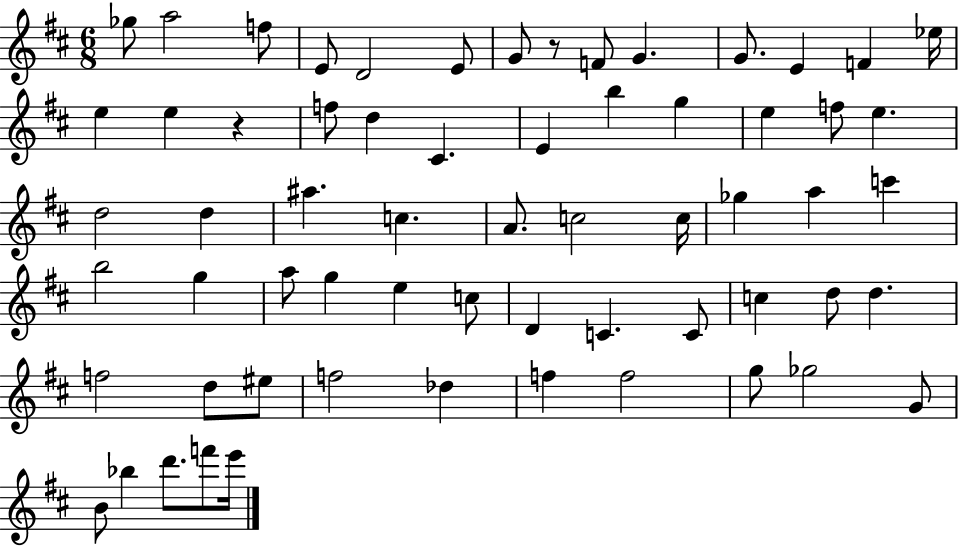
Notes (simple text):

Gb5/e A5/h F5/e E4/e D4/h E4/e G4/e R/e F4/e G4/q. G4/e. E4/q F4/q Eb5/s E5/q E5/q R/q F5/e D5/q C#4/q. E4/q B5/q G5/q E5/q F5/e E5/q. D5/h D5/q A#5/q. C5/q. A4/e. C5/h C5/s Gb5/q A5/q C6/q B5/h G5/q A5/e G5/q E5/q C5/e D4/q C4/q. C4/e C5/q D5/e D5/q. F5/h D5/e E#5/e F5/h Db5/q F5/q F5/h G5/e Gb5/h G4/e B4/e Bb5/q D6/e. F6/e E6/s